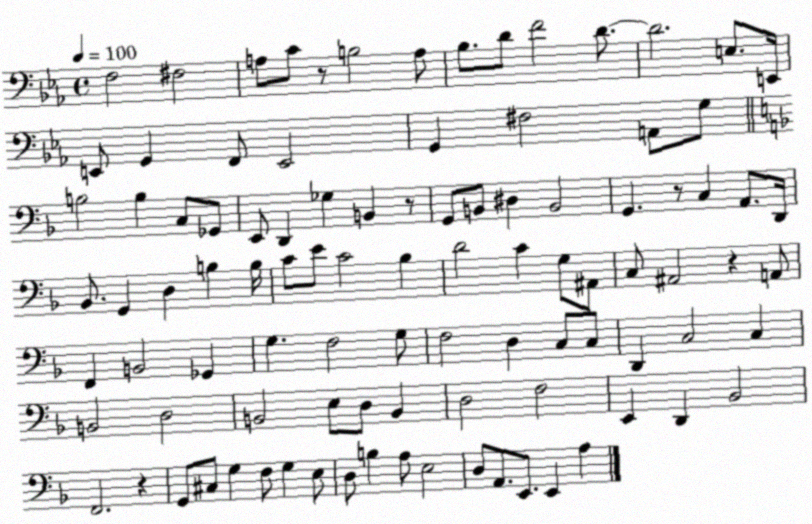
X:1
T:
M:C
L:1/8
Q:1/4=100
K:Eb clef=bass
F,4 ^F,4 | =A, C z =B,4 =A, | B,3/2 D F4 D3/2- | D6 =E,3/2 =E,,/2 |
=E,, G,,2 F,, =E,,4 | G,,2 ^F,4 =A,, G, ||
K:Dm clef=bass
=B,4 =B,2 C, _G,, | E,, D,,2 _G,2 =B,,2 z | G,, =B,, ^D,2 =B,,4 | G,,3 z C,2 A,,3/2 D,,/2 |
B,,3/2 G,,2 D,2 =B,2 =B,/2 | C E C4 B,2 | D4 C2 G, ^A,, | C, ^A,,4 z2 =A,, |
F,,2 =B,,4 _G,,2 | G,3 F,4 G, | F,4 D,2 C, C, | D,,2 C,4 C,2 |
=B,,4 D,4 | =B,,4 E, D, =B,,2 | D,4 F,4 | E,,2 D,,2 B,,4 |
F,,6 z2 | G,, ^C, G,2 F, G,2 E, | D, =B,2 A, E,4 | D, A,,3/2 E,,3/2 E,,2 A,2 |]